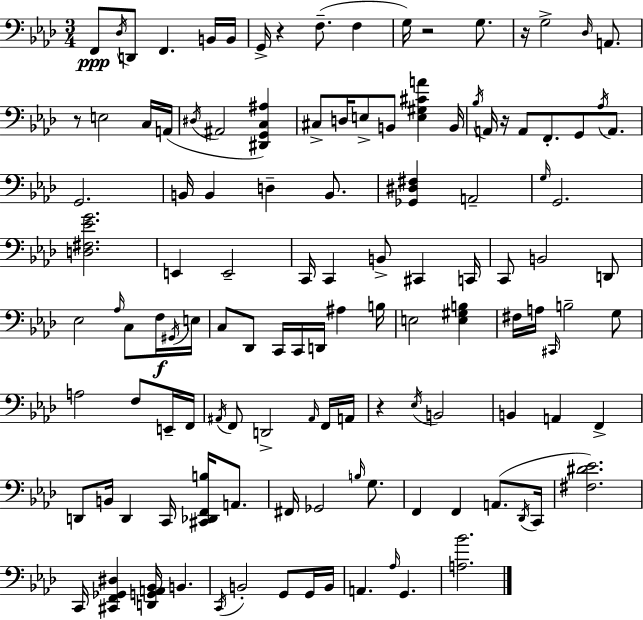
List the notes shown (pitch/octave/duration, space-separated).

F2/e {Db3/s} D2/e F2/q. B2/s B2/s G2/s R/q F3/e. F3/q G3/s R/h G3/e. R/s G3/h {Db3/s} A2/e. R/e E3/h C3/s A2/s {D#3/s} A#2/h [D#2,G2,C3,A#3]/q C#3/e D3/s E3/e B2/e [E3,G#3,C#4,A4]/q B2/s {Bb3/s} A2/s R/s A2/e F2/e. G2/e {Ab3/s} A2/e. G2/h. B2/s B2/q D3/q B2/e. [Gb2,D#3,F#3]/q A2/h {G3/s} G2/h. [D3,F#3,Eb4,G4]/h. E2/q E2/h C2/s C2/q B2/e C#2/q C2/s C2/e B2/h D2/e Eb3/h {Ab3/s} C3/e F3/s {G#2/s} E3/s C3/e Db2/e C2/s C2/s D2/s A#3/q B3/s E3/h [E3,G#3,B3]/q F#3/s A3/s {C#2/s} B3/h G3/e A3/h F3/e E2/s F2/s {A#2/s} F2/e D2/h {A#2/s} F2/s A2/s R/q {Eb3/s} B2/h B2/q A2/q F2/q D2/e B2/s D2/q C2/s [C#2,Db2,F2,B3]/s A2/e. F#2/s Gb2/h {B3/s} G3/e. F2/q F2/q A2/e. {Db2/s} C2/s [F#3,D#4,Eb4]/h. C2/s [C#2,F2,Gb2,D#3]/q [D2,G2,A2,Bb2]/s B2/q. {C2/s} B2/h G2/e G2/s B2/s A2/q. {Ab3/s} G2/q. [A3,Bb4]/h.